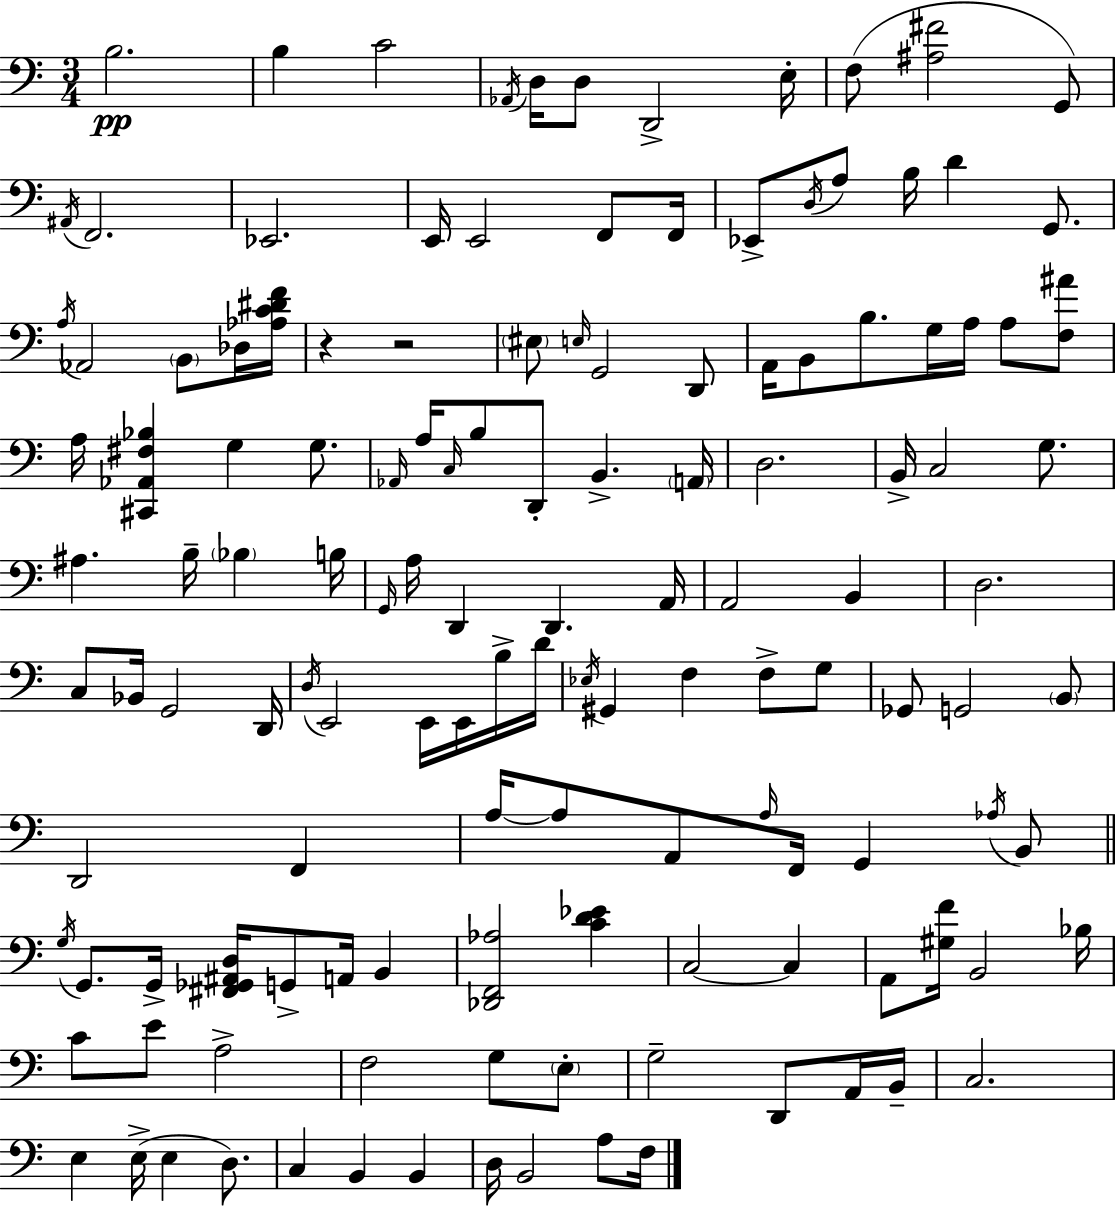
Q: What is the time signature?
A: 3/4